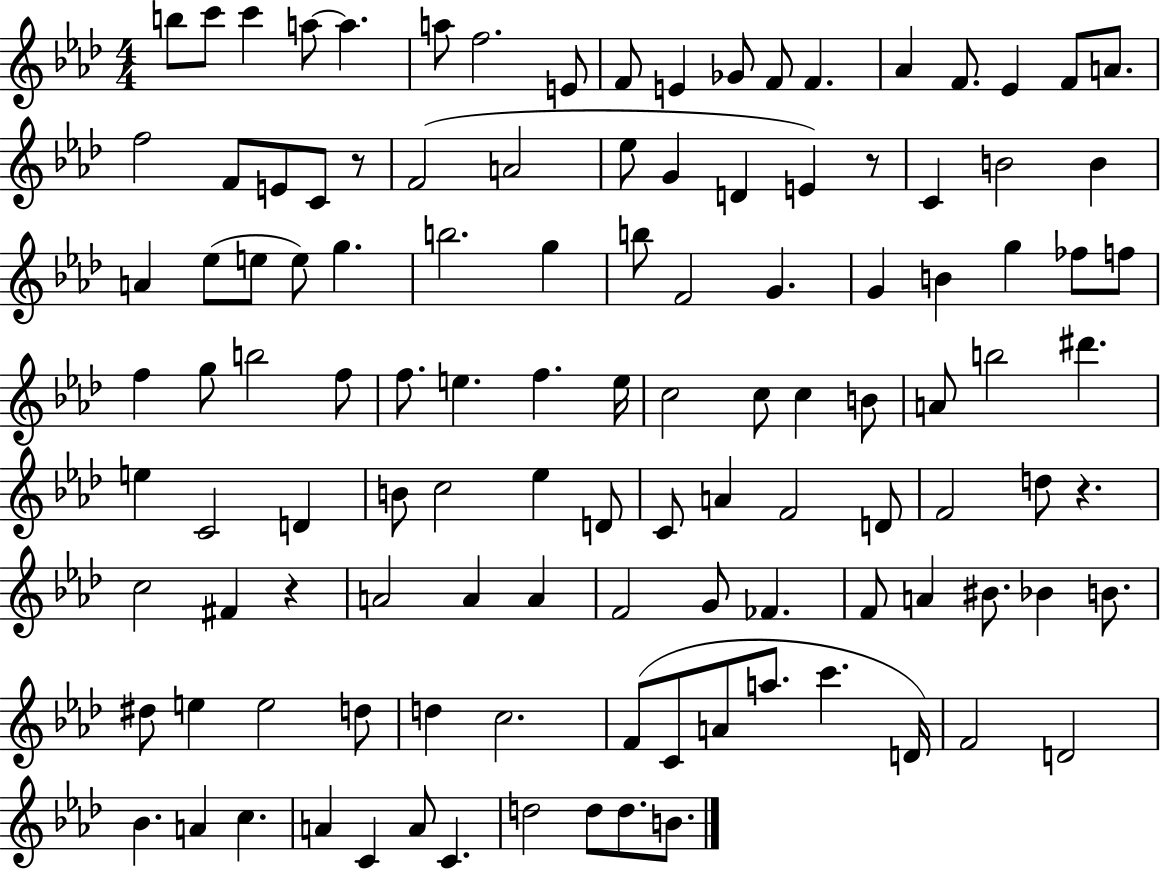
{
  \clef treble
  \numericTimeSignature
  \time 4/4
  \key aes \major
  b''8 c'''8 c'''4 a''8~ a''4. | a''8 f''2. e'8 | f'8 e'4 ges'8 f'8 f'4. | aes'4 f'8. ees'4 f'8 a'8. | \break f''2 f'8 e'8 c'8 r8 | f'2( a'2 | ees''8 g'4 d'4 e'4) r8 | c'4 b'2 b'4 | \break a'4 ees''8( e''8 e''8) g''4. | b''2. g''4 | b''8 f'2 g'4. | g'4 b'4 g''4 fes''8 f''8 | \break f''4 g''8 b''2 f''8 | f''8. e''4. f''4. e''16 | c''2 c''8 c''4 b'8 | a'8 b''2 dis'''4. | \break e''4 c'2 d'4 | b'8 c''2 ees''4 d'8 | c'8 a'4 f'2 d'8 | f'2 d''8 r4. | \break c''2 fis'4 r4 | a'2 a'4 a'4 | f'2 g'8 fes'4. | f'8 a'4 bis'8. bes'4 b'8. | \break dis''8 e''4 e''2 d''8 | d''4 c''2. | f'8( c'8 a'8 a''8. c'''4. d'16) | f'2 d'2 | \break bes'4. a'4 c''4. | a'4 c'4 a'8 c'4. | d''2 d''8 d''8. b'8. | \bar "|."
}